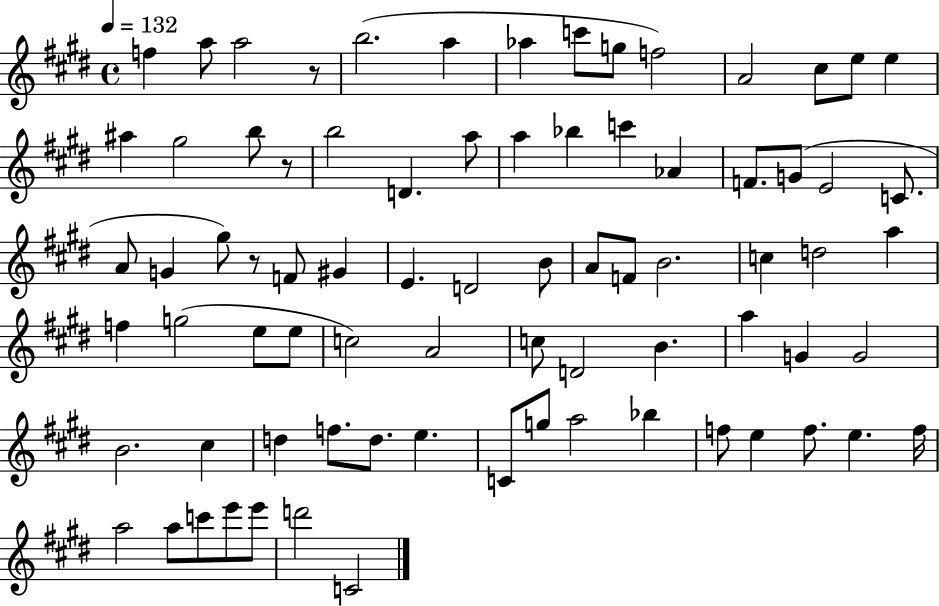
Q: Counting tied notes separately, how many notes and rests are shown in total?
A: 78